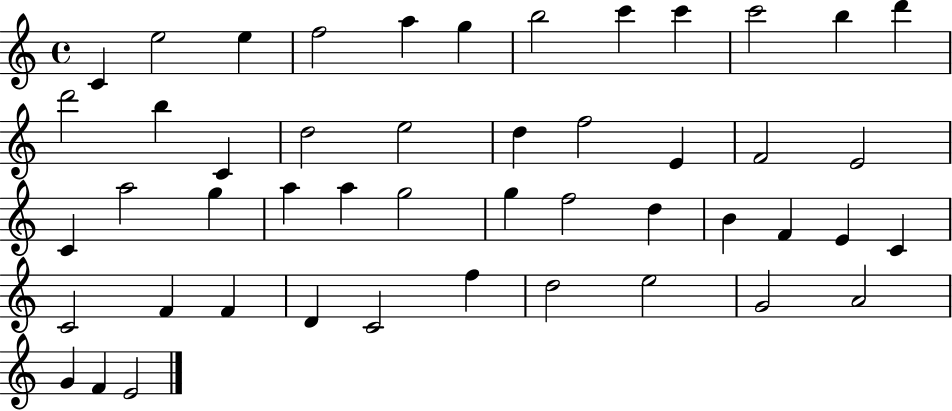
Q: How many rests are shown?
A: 0